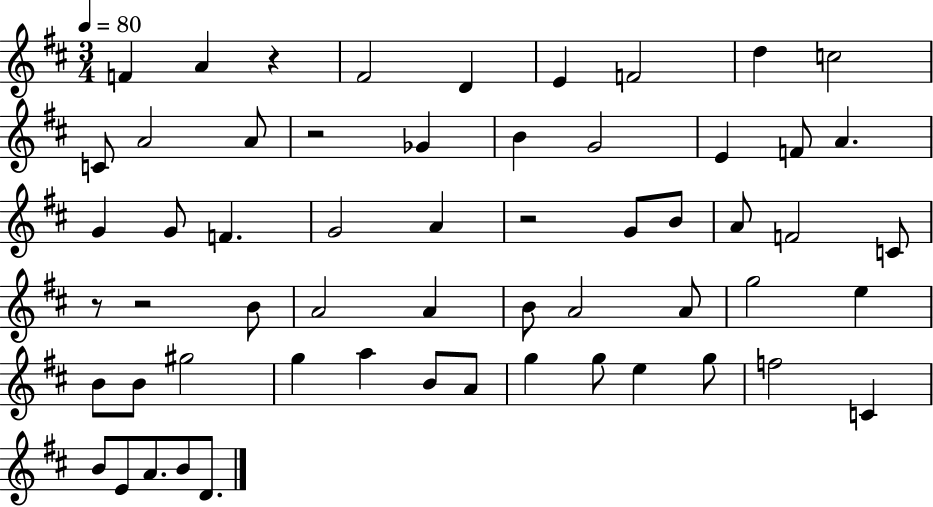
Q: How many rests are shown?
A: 5